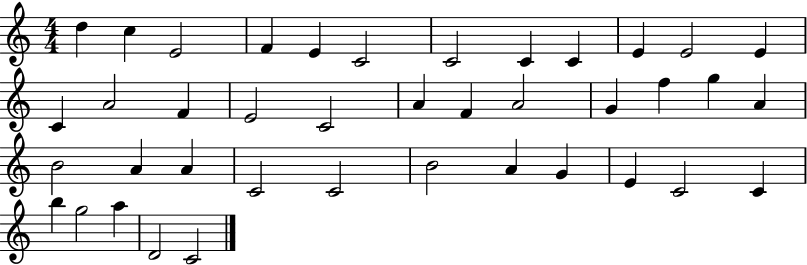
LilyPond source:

{
  \clef treble
  \numericTimeSignature
  \time 4/4
  \key c \major
  d''4 c''4 e'2 | f'4 e'4 c'2 | c'2 c'4 c'4 | e'4 e'2 e'4 | \break c'4 a'2 f'4 | e'2 c'2 | a'4 f'4 a'2 | g'4 f''4 g''4 a'4 | \break b'2 a'4 a'4 | c'2 c'2 | b'2 a'4 g'4 | e'4 c'2 c'4 | \break b''4 g''2 a''4 | d'2 c'2 | \bar "|."
}